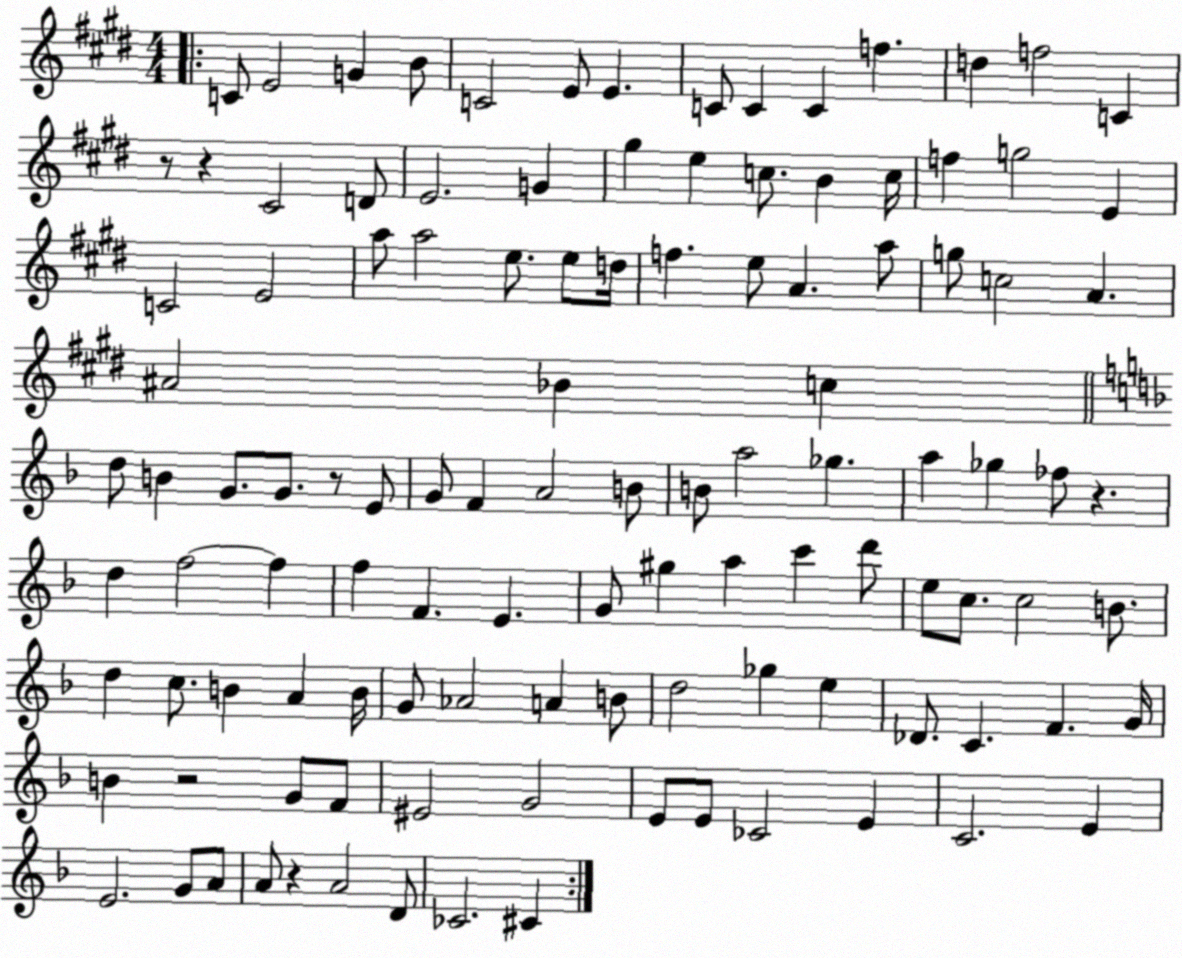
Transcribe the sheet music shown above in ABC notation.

X:1
T:
M:4/4
L:1/8
K:E
|: =C E4 =G2 B | =C4 E E3 | =C =C2 =C2 =f3 | =d2 =f4 =C2 |
z z2 C4 =D | E6 =G2 | g2 e2 =c3/2 B2 =c/2 | =f2 =g4 E2 |
=C4 E4 | a a4 e3/2 e =d/2 | =f3 e A3 a | =g =c4 A3 |
^A4 _B2 =c2 ||
K:F
d =B2 G3/2 G3/2 z E | G F2 A4 =B | =B a4 _g3 | a2 _g2 _f z3 |
d2 f4- f2 | f2 F3 E3 | G ^g2 a2 c'2 d' | e c3/2 c4 =B3/2 |
d2 c3/2 =B2 A2 =B/2 | G _A4 =A2 =B | d4 _g2 e2 | _D3/2 C3 F3 G/2 |
=B2 z4 G F | ^E4 G4 | E E _C4 E2 | C6 E2 |
E6 G A | A z2 A4 D | _C6 ^C2 :|